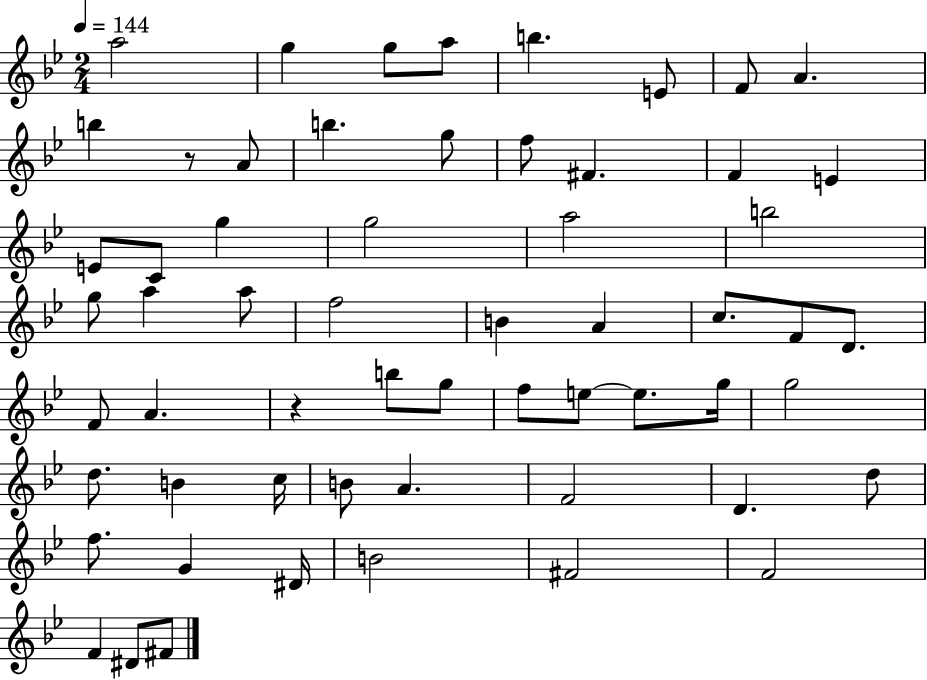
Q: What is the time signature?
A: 2/4